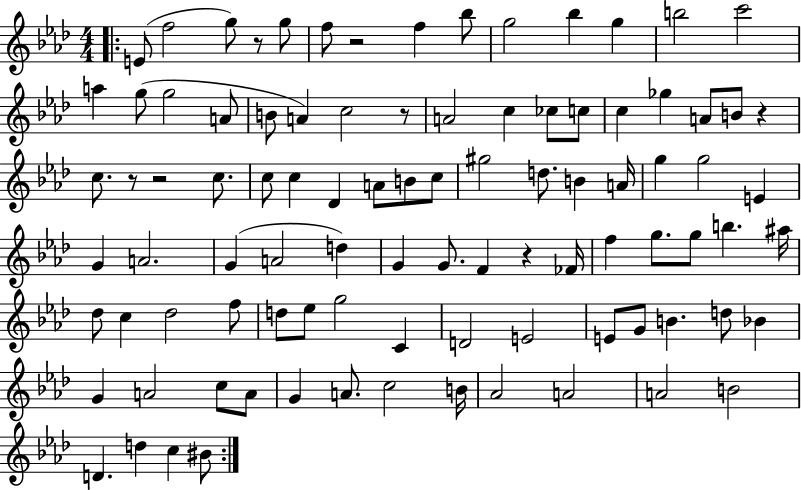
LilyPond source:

{
  \clef treble
  \numericTimeSignature
  \time 4/4
  \key aes \major
  \repeat volta 2 { \bar ".|:" e'8( f''2 g''8) r8 g''8 | f''8 r2 f''4 bes''8 | g''2 bes''4 g''4 | b''2 c'''2 | \break a''4 g''8( g''2 a'8 | b'8 a'4) c''2 r8 | a'2 c''4 ces''8 c''8 | c''4 ges''4 a'8 b'8 r4 | \break c''8. r8 r2 c''8. | c''8 c''4 des'4 a'8 b'8 c''8 | gis''2 d''8. b'4 a'16 | g''4 g''2 e'4 | \break g'4 a'2. | g'4( a'2 d''4) | g'4 g'8. f'4 r4 fes'16 | f''4 g''8. g''8 b''4. ais''16 | \break des''8 c''4 des''2 f''8 | d''8 ees''8 g''2 c'4 | d'2 e'2 | e'8 g'8 b'4. d''8 bes'4 | \break g'4 a'2 c''8 a'8 | g'4 a'8. c''2 b'16 | aes'2 a'2 | a'2 b'2 | \break d'4. d''4 c''4 bis'8 | }
}